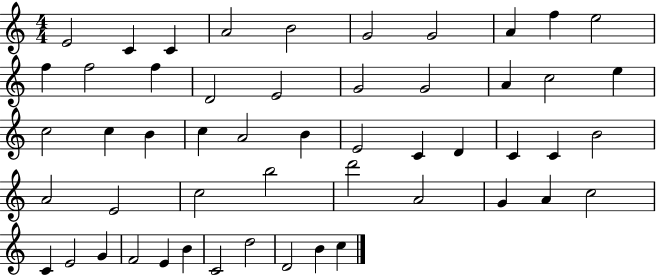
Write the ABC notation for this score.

X:1
T:
M:4/4
L:1/8
K:C
E4 C2 C2 | A4 B4 | G4 G4 | A2 f2 e4 |
f2 f4 f2 | D4 E4 | G4 G4 | A2 c4 e2 |
c4 c2 B2 | c2 A4 B2 | E4 C2 D2 | C2 C2 B4 |
A4 E4 | c4 b4 | d'4 A4 | G2 A2 c4 |
C2 E4 G2 | F4 E2 B2 | C4 d4 | D4 B2 c2 |]